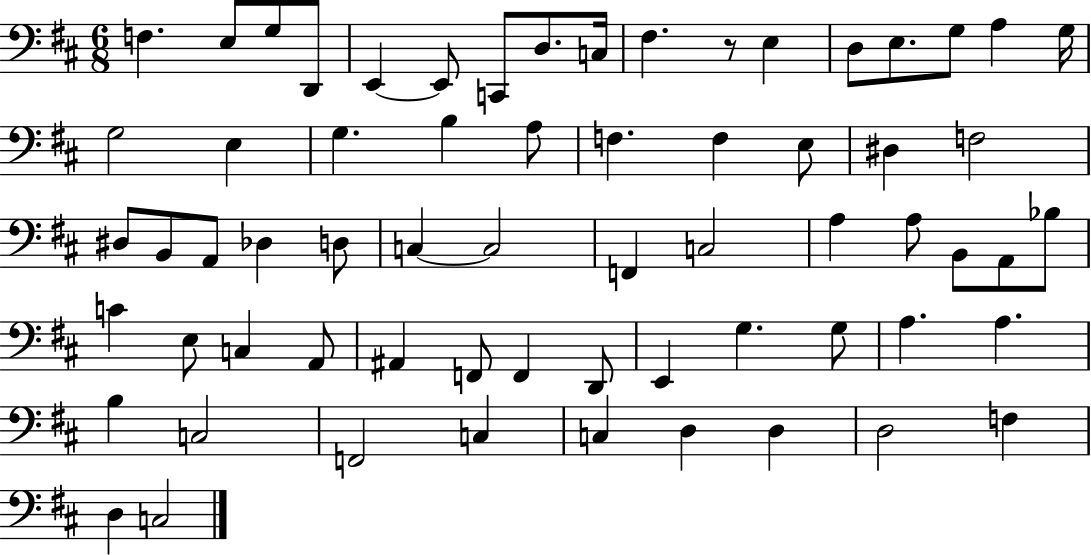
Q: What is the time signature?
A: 6/8